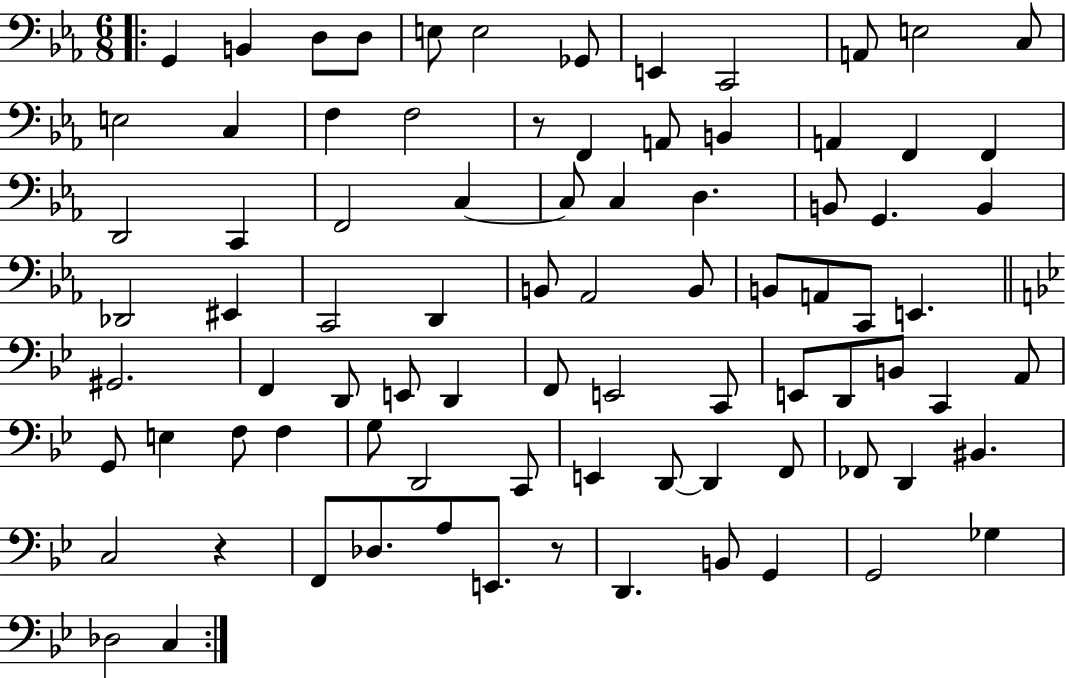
G2/q B2/q D3/e D3/e E3/e E3/h Gb2/e E2/q C2/h A2/e E3/h C3/e E3/h C3/q F3/q F3/h R/e F2/q A2/e B2/q A2/q F2/q F2/q D2/h C2/q F2/h C3/q C3/e C3/q D3/q. B2/e G2/q. B2/q Db2/h E#2/q C2/h D2/q B2/e Ab2/h B2/e B2/e A2/e C2/e E2/q. G#2/h. F2/q D2/e E2/e D2/q F2/e E2/h C2/e E2/e D2/e B2/e C2/q A2/e G2/e E3/q F3/e F3/q G3/e D2/h C2/e E2/q D2/e D2/q F2/e Fb2/e D2/q B#2/q. C3/h R/q F2/e Db3/e. A3/e E2/e. R/e D2/q. B2/e G2/q G2/h Gb3/q Db3/h C3/q